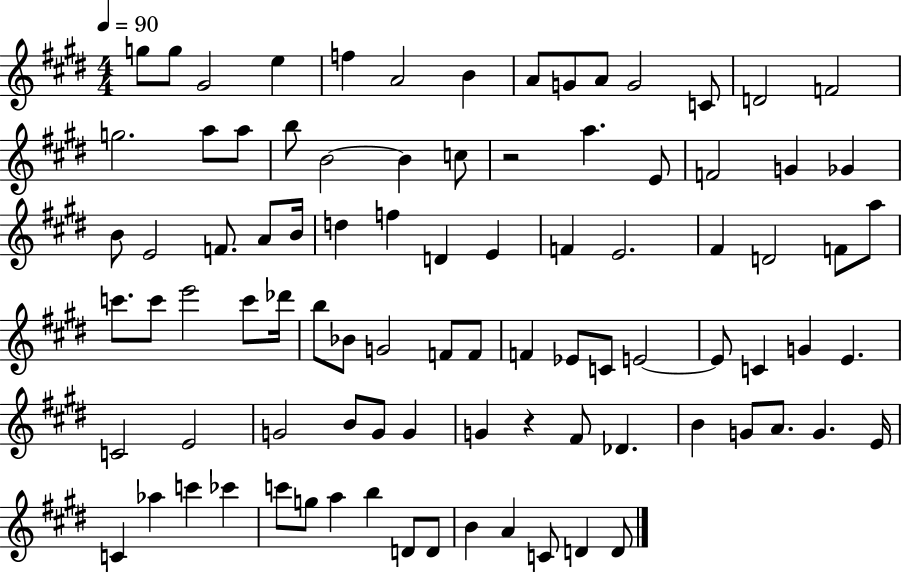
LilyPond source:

{
  \clef treble
  \numericTimeSignature
  \time 4/4
  \key e \major
  \tempo 4 = 90
  g''8 g''8 gis'2 e''4 | f''4 a'2 b'4 | a'8 g'8 a'8 g'2 c'8 | d'2 f'2 | \break g''2. a''8 a''8 | b''8 b'2~ b'4 c''8 | r2 a''4. e'8 | f'2 g'4 ges'4 | \break b'8 e'2 f'8. a'8 b'16 | d''4 f''4 d'4 e'4 | f'4 e'2. | fis'4 d'2 f'8 a''8 | \break c'''8. c'''8 e'''2 c'''8 des'''16 | b''8 bes'8 g'2 f'8 f'8 | f'4 ees'8 c'8 e'2~ | e'8 c'4 g'4 e'4. | \break c'2 e'2 | g'2 b'8 g'8 g'4 | g'4 r4 fis'8 des'4. | b'4 g'8 a'8. g'4. e'16 | \break c'4 aes''4 c'''4 ces'''4 | c'''8 g''8 a''4 b''4 d'8 d'8 | b'4 a'4 c'8 d'4 d'8 | \bar "|."
}